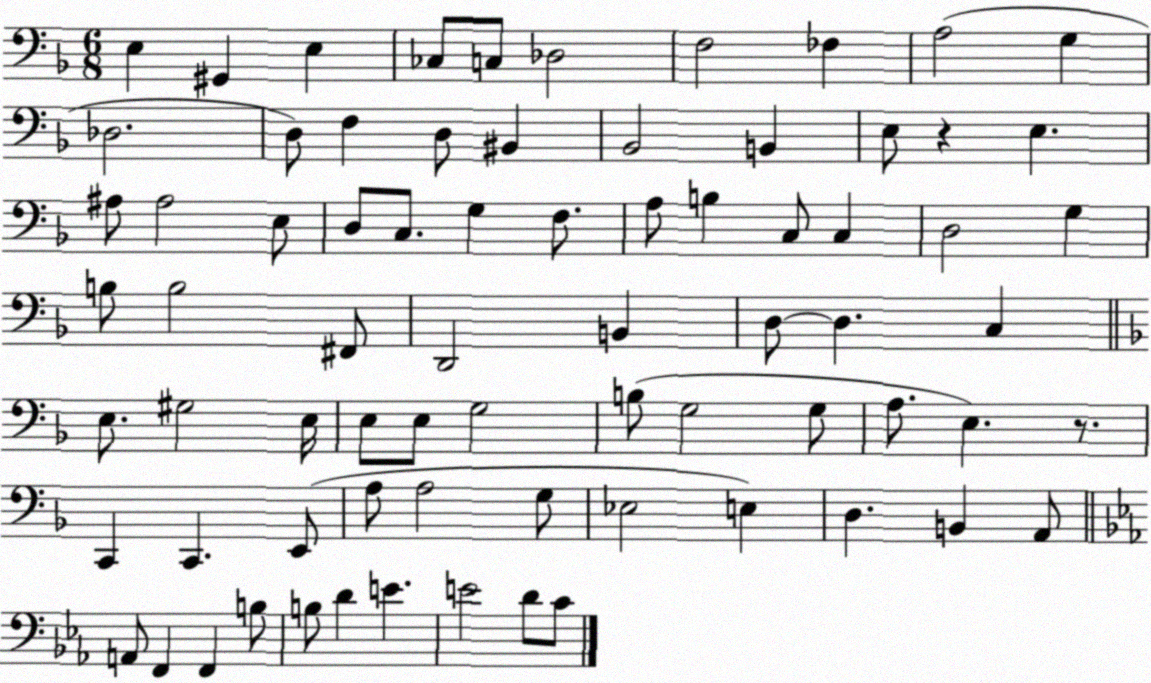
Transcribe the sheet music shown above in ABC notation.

X:1
T:
M:6/8
L:1/8
K:F clef=bass
E,2 ^G,,2 E,2 | _C, =C, _D,4 | F,4 _F,2 | (A,4 G,2 |
_D,6 | D,) F,2 D, ^B,,2 | B,,4 =B,,2 | E, z2 E,3 |
^A, ^A,4 E, | D, C,3/2 G,2 F,3/2 | A, =B,2 C, C,2 | D,4 G,2 |
=B, =B,4 ^F,, | D,,4 =B,,2 | D,- D,3 C,2 ||
K:F clef=bass
E,3/2 ^G,4 E,/2 | E, E, G,4 | (=B, G,4 G, | A,3/2 E,3) z3/2 |
C,,2 C,,3 (E,, | A, A,4 G, | _E,4 =E,2) | D,3 =B,,2 A,, ||
K:Eb clef=bass
=A,, F,,2 F,,2 =B, | =B, D2 =E3 | =E4 D C |]